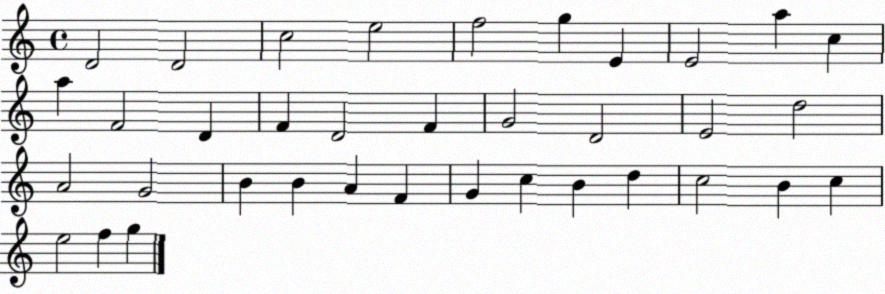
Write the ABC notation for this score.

X:1
T:
M:C
L:1/8
K:C
D4 D4 | c4 e4 | f4 g2 E2 | E4 a2 c2 |
a2 F4 D2 | F2 D4 F2 | G4 D4 | E4 d4 |
A4 G4 | B2 B2 A2 F2 | G2 c2 B2 d2 | c4 B2 c2 |
e4 f2 g2 |]